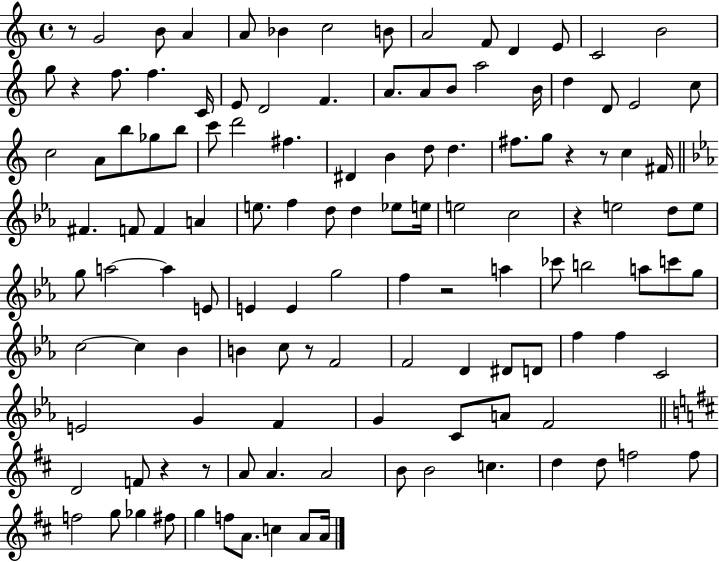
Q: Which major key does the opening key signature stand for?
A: C major